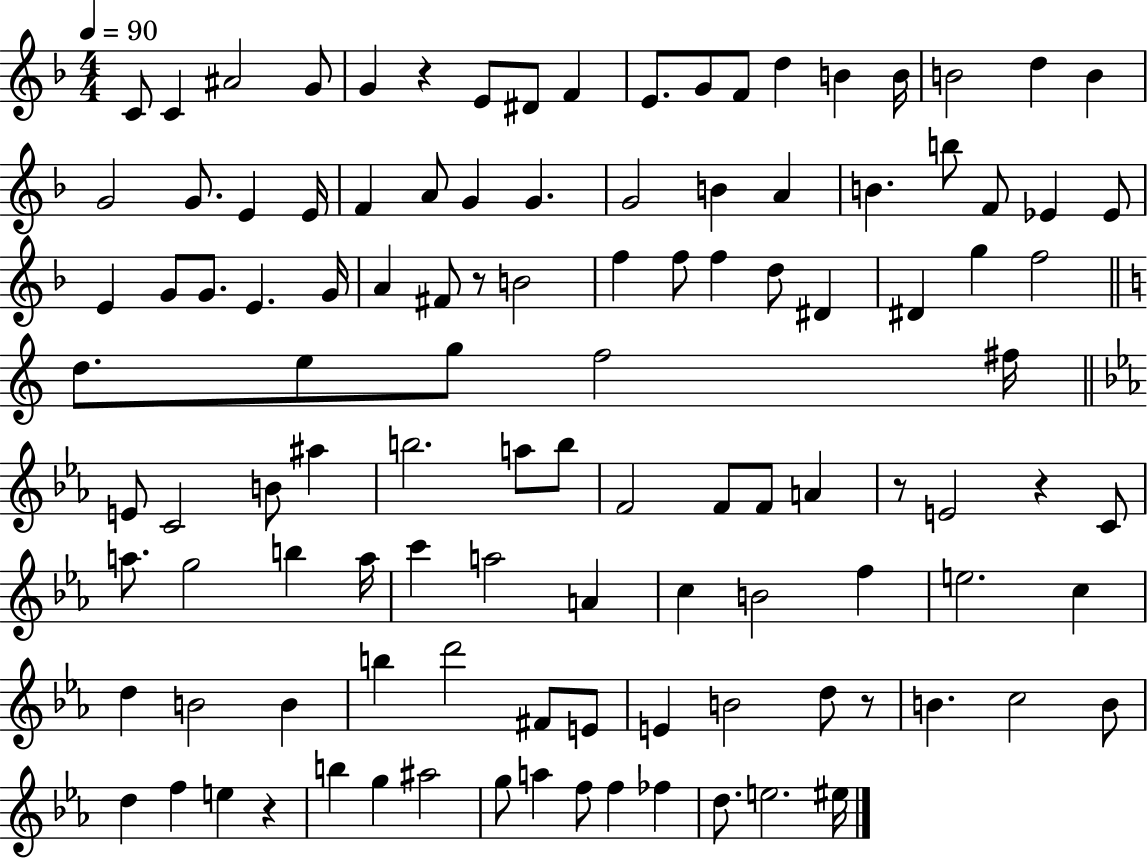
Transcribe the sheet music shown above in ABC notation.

X:1
T:
M:4/4
L:1/8
Q:1/4=90
K:F
C C2 ^A4 G | G2 z2 E ^D F2 | E3/2 G F d2 =B2 =B/2 | =B4 d2 =B2 |
G4 G3/2 E2 E/2 | F2 A G2 G3 | G4 =B2 A2 | =B3 =b F _E2 _E |
E2 G G3/2 E3 G/2 | A2 ^F z =B4 | f2 f f2 d ^D2 | ^D2 g2 f4 ||
K:C
d3/2 e g f4 ^f/2 ||
K:Eb
=E C4 =B ^a2 | =b6 =a =b | F4 F F =A2 | z =E4 z2 C |
=a3/2 g4 =b2 =a/2 | c'2 =a4 =A2 | c2 =B4 f2 | =e6 c2 |
d2 =B4 =B2 | =b2 d'4 ^F =E | =E2 =B4 d z | =B3 c4 =B |
d2 f2 =e2 z2 | =b2 g2 ^a4 | g =a2 f f2 _f2 | d3/2 =e6 ^e/2 |]